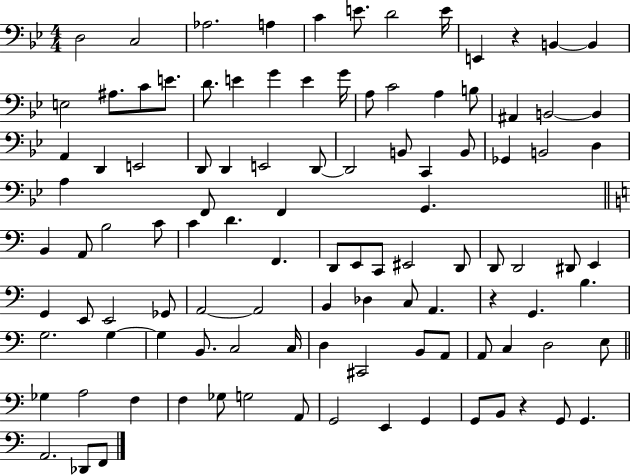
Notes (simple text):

D3/h C3/h Ab3/h. A3/q C4/q E4/e. D4/h E4/s E2/q R/q B2/q B2/q E3/h A#3/e. C4/e E4/e. D4/e. E4/q G4/q E4/q G4/s A3/e C4/h A3/q B3/e A#2/q B2/h B2/q A2/q D2/q E2/h D2/e D2/q E2/h D2/e D2/h B2/e C2/q B2/e Gb2/q B2/h D3/q A3/q F2/e F2/q G2/q. B2/q A2/e B3/h C4/e C4/q D4/q. F2/q. D2/e E2/e C2/e E#2/h D2/e D2/e D2/h D#2/e E2/q G2/q E2/e E2/h Gb2/e A2/h A2/h B2/q Db3/q C3/e A2/q. R/q G2/q. B3/q. G3/h. G3/q G3/q B2/e. C3/h C3/s D3/q C#2/h B2/e A2/e A2/e C3/q D3/h E3/e Gb3/q A3/h F3/q F3/q Gb3/e G3/h A2/e G2/h E2/q G2/q G2/e B2/e R/q G2/e G2/q. A2/h. Db2/e F2/e